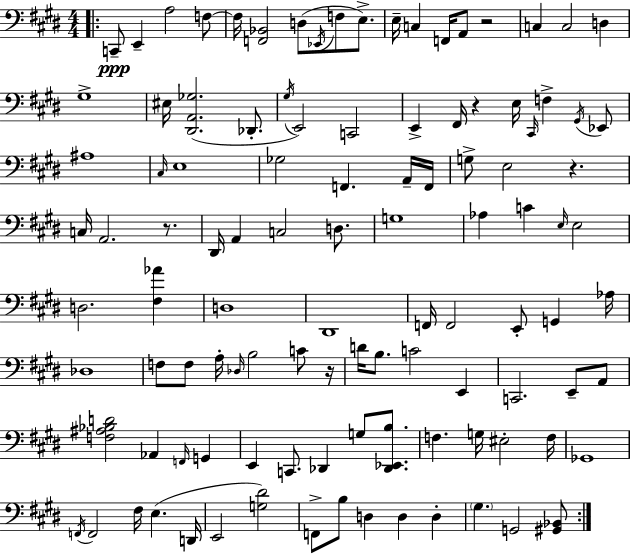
X:1
T:
M:4/4
L:1/8
K:E clef=bass
|: !ppp!!tenuto!=C,, !tenuto!E,,2 A,4 =F,- | =F,/2 [=F,,_B,,]4 (=D, {/_E,,/2} =F, !accent!=E,3/2) | !tenuto!E,/2 =C,2 =F,,/2 A,, z4 | =C,2 =C,4 =D,2 |
!accent!G,8 | ^E,/2 ([D,,A,,_G,]6 ._D,,3/2 | {/G,/2} E,,4) =C,,4 | !accent!E,,2 F,,/2 z2 E,/2 {C,,/2} !accent!=F,2 {/G,,/2} _E,, |
^A,8 | {C,/2} E,8 | _G,4 =F,,3 !tenuto!A,,/2 =F,,/2 | !accent!=G, E,4 z3 |
=C,/2 A,,6 z3/2 | D,,/2 A,,2 =C,4 =D,3/2 | =G,8 | _A,2 =C2 {E,/2} E,4 |
=D,6 [F,_A]2 | =D,8 | D,,8 | =F,,/2 =F,,4 .E,, =G,,2 _A,/2 |
_D,8 | =F, =F, .A,/2 {_D,/2} B,4 =C z/2 | =D/2 B,3/2 =C4 E,,2 | =C,,6 !tenuto!E,, A,, |
[=F,^A,_B,=D]4 _A,,2 {=F,,/2} =G,,2 | E,,2 =C,,3/2 _D,,2 =G, [_D,,_E,,B,]3/2 | =F,3 =G,/2 .^E,4 =F,/2 | _G,,8 |
{/=F,,/2} =F,,4 ^F,/2 (E,3 =D,,/2 | E,,4 [=G,D]4) | !accent!=F,, B, =D,2 =D,2 .=D,2 | G,3 =G,,4 [^G,,_B,,] :|